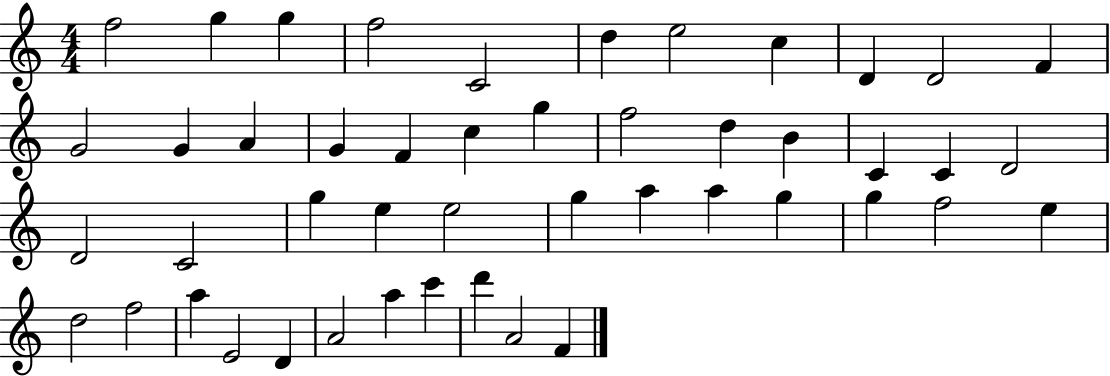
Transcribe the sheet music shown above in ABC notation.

X:1
T:
M:4/4
L:1/8
K:C
f4 g2 g2 | f4 C4 | d2 e4 c2 | D2 D4 F2 |
G4 G2 A2 | G2 F2 c2 g2 | f4 d2 B2 | C2 C2 D4 |
D4 C4 | g2 e2 e4 | g2 a2 a2 g2 | g2 f4 e2 |
d4 f4 | a2 E4 D2 | A4 a2 c'2 | d'2 A4 F2 |]